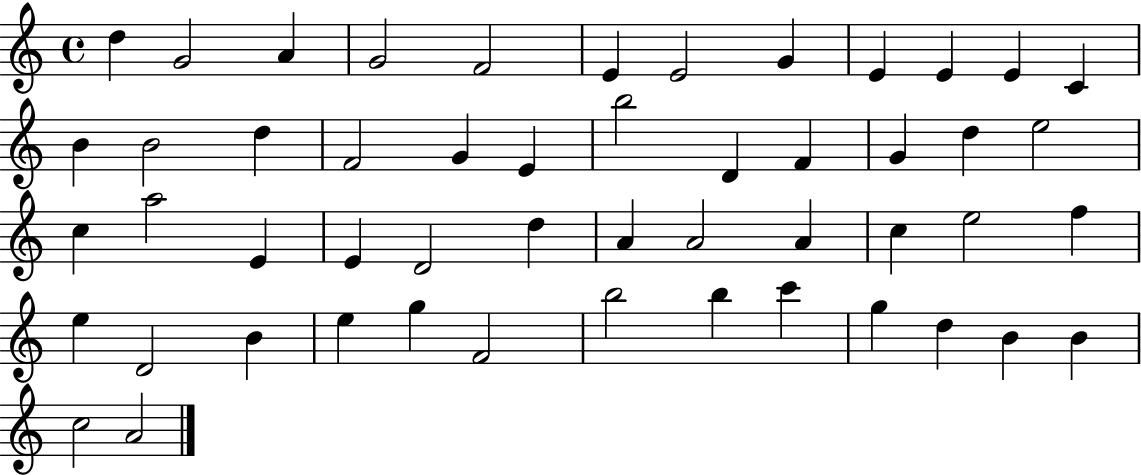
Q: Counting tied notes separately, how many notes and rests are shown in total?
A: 51